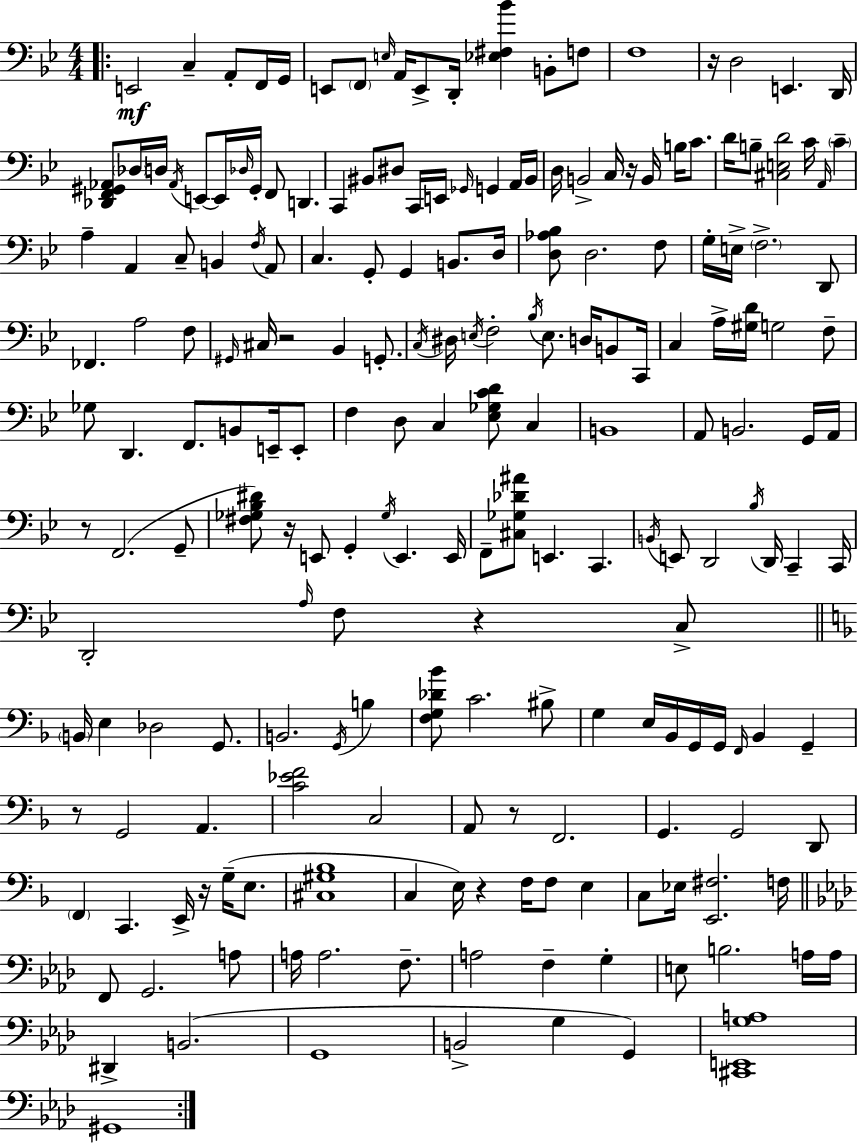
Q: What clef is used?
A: bass